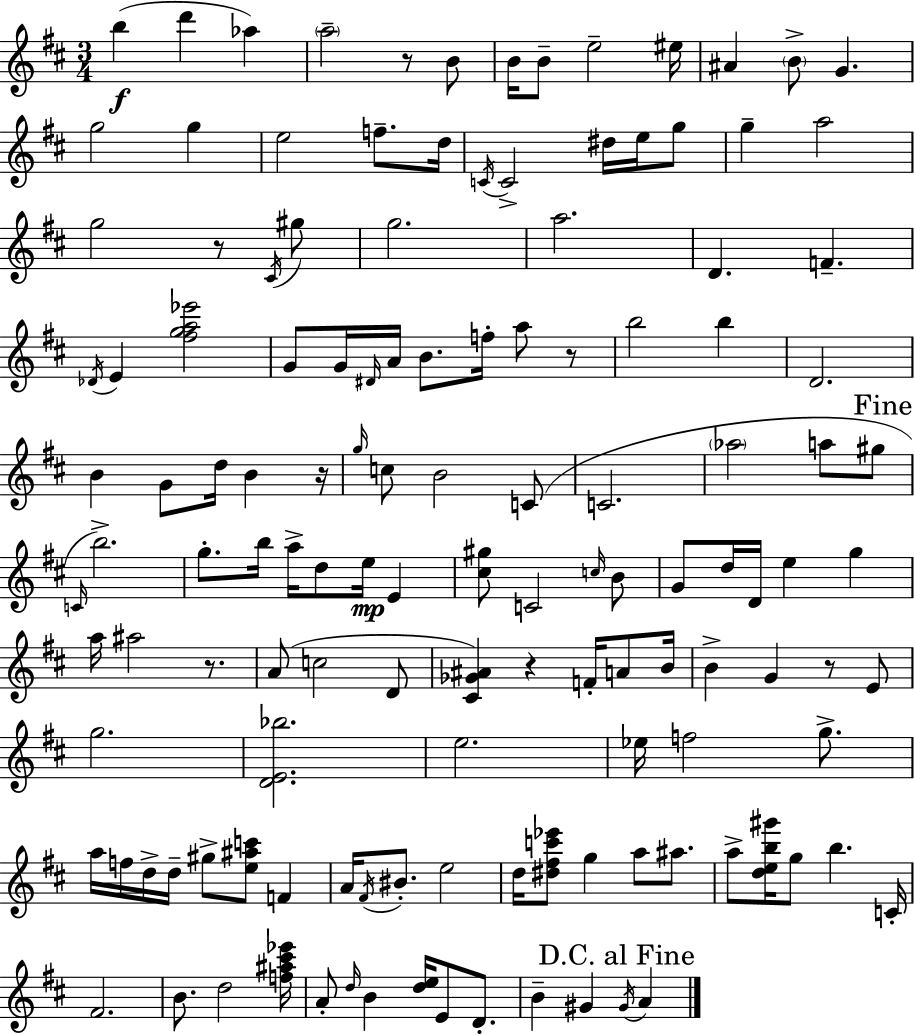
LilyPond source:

{
  \clef treble
  \numericTimeSignature
  \time 3/4
  \key d \major
  b''4(\f d'''4 aes''4) | \parenthesize a''2-- r8 b'8 | b'16 b'8-- e''2-- eis''16 | ais'4 \parenthesize b'8-> g'4. | \break g''2 g''4 | e''2 f''8.-- d''16 | \acciaccatura { c'16 } c'2-> dis''16 e''16 g''8 | g''4-- a''2 | \break g''2 r8 \acciaccatura { cis'16 } gis''8 | g''2. | a''2. | d'4. f'4.-- | \break \acciaccatura { des'16 } e'4 <fis'' g'' a'' ees'''>2 | g'8 g'16 \grace { dis'16 } a'16 b'8. f''16-. a''8 r8 | b''2 b''4 | d'2. | \break b'4 g'8 d''16 b'4 r16 | \grace { g''16 } c''8 b'2 c'8( | c'2. | \parenthesize aes''2 a''8 gis''8 | \break \once \override Score.RehearsalMark.break-visibility = #begin-of-line-invisible \once \override Score.RehearsalMark.self-alignment-X = #RIGHT \mark "Fine" \grace { c'16 }) b''2.-> | g''8.-. b''16 a''16-> d''8 e''16\mp e'4 | <cis'' gis''>8 c'2 \grace { c''16 } b'8 | g'8 d''16 d'16 e''4 g''4 | \break a''16 ais''2 r8. | a'8( c''2 d'8 | <cis' ges' ais'>4) r4 f'16-. a'8 b'16 | b'4-> g'4 r8 e'8 | \break g''2. | <d' e' bes''>2. | e''2. | ees''16 f''2 g''8.-> | \break a''16 f''16 d''16-> d''16-- gis''8-> <e'' ais'' c'''>8 f'4 | a'16 \acciaccatura { fis'16 } bis'8.-. e''2 | d''16 <dis'' fis'' c''' ees'''>8 g''4 a''8 ais''8. | a''8-> <d'' e'' b'' gis'''>16 g''8 b''4. c'16-. | \break fis'2. | b'8. d''2 <f'' ais'' cis''' ees'''>16 | a'8-. \grace { d''16 } b'4 <d'' e''>16 e'8 d'8.-. | b'4-- gis'4 \acciaccatura { gis'16 } a'4 | \break \once \override Score.RehearsalMark.break-visibility = #begin-of-line-invisible \once \override Score.RehearsalMark.self-alignment-X = #RIGHT \mark "D.C. al Fine" \bar "|."
}